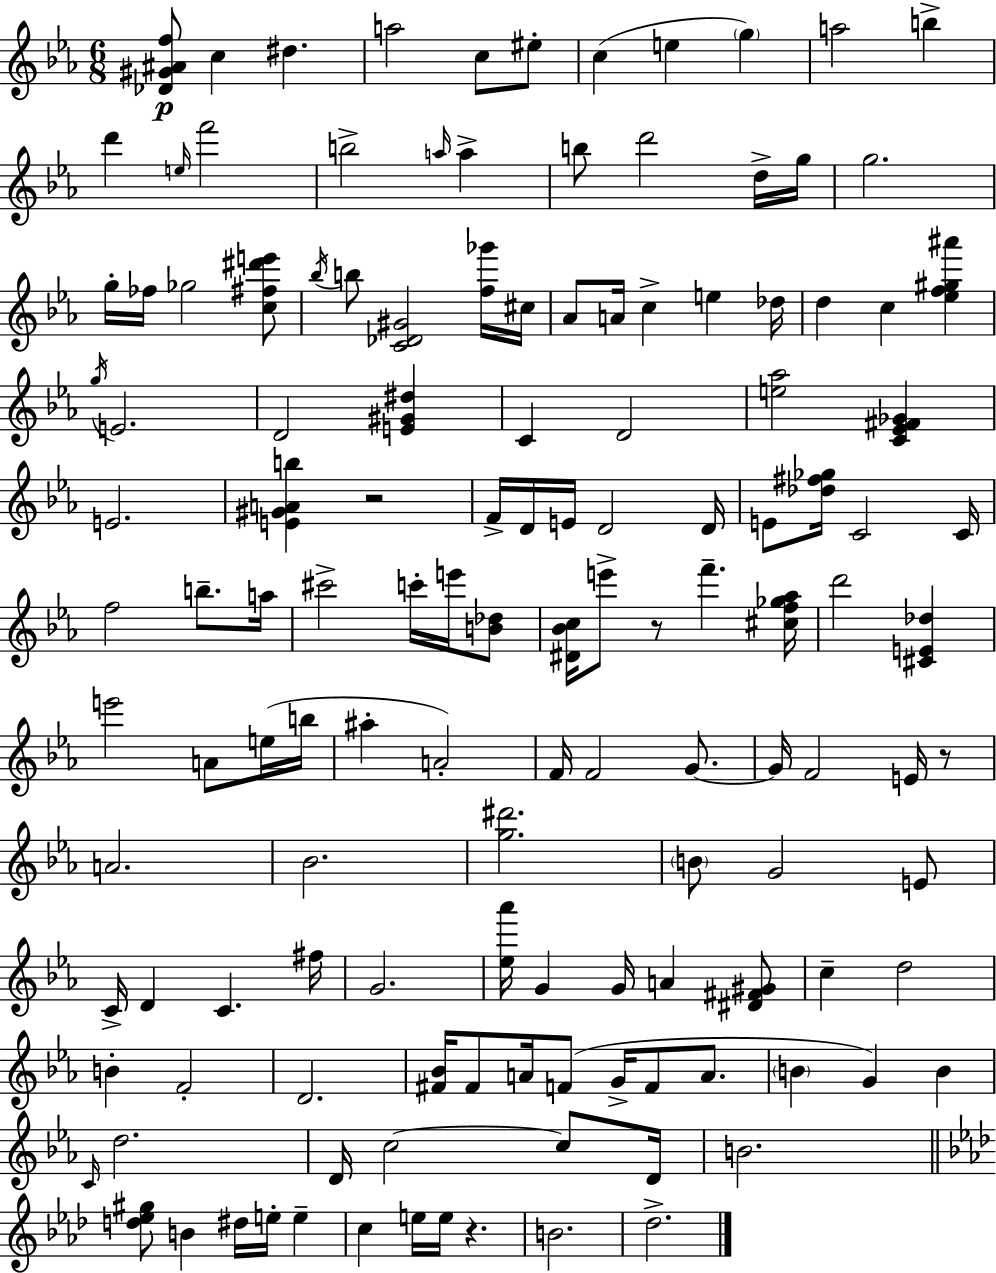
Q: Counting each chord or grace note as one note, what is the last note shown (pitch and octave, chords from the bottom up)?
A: Db5